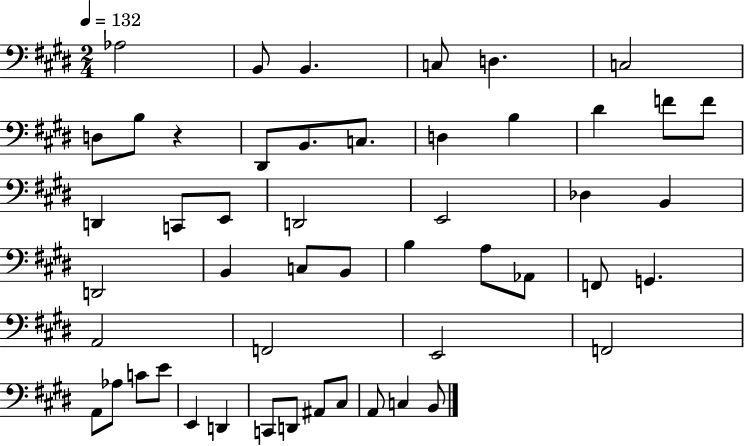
Ab3/h B2/e B2/q. C3/e D3/q. C3/h D3/e B3/e R/q D#2/e B2/e. C3/e. D3/q B3/q D#4/q F4/e F4/e D2/q C2/e E2/e D2/h E2/h Db3/q B2/q D2/h B2/q C3/e B2/e B3/q A3/e Ab2/e F2/e G2/q. A2/h F2/h E2/h F2/h A2/e Ab3/e C4/e E4/e E2/q D2/q C2/e D2/e A#2/e C#3/e A2/e C3/q B2/e